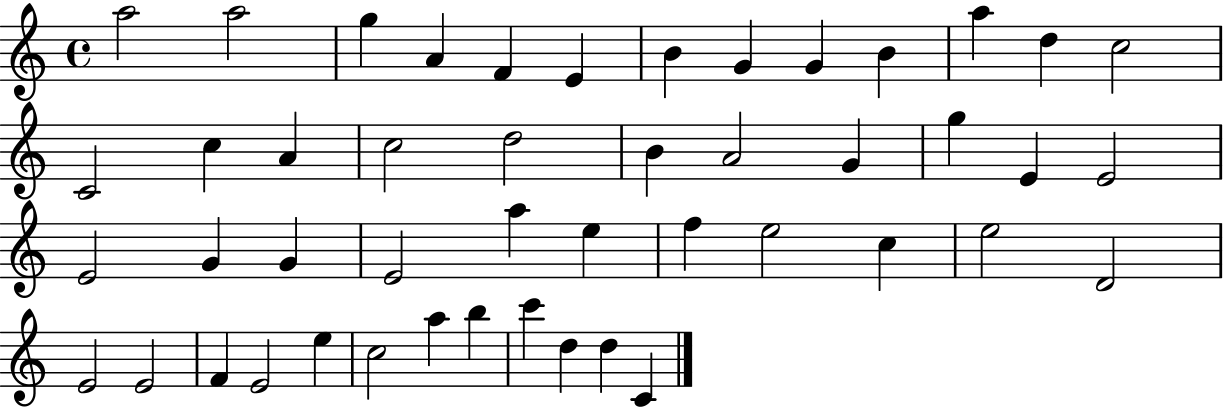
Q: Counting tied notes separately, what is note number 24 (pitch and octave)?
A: E4